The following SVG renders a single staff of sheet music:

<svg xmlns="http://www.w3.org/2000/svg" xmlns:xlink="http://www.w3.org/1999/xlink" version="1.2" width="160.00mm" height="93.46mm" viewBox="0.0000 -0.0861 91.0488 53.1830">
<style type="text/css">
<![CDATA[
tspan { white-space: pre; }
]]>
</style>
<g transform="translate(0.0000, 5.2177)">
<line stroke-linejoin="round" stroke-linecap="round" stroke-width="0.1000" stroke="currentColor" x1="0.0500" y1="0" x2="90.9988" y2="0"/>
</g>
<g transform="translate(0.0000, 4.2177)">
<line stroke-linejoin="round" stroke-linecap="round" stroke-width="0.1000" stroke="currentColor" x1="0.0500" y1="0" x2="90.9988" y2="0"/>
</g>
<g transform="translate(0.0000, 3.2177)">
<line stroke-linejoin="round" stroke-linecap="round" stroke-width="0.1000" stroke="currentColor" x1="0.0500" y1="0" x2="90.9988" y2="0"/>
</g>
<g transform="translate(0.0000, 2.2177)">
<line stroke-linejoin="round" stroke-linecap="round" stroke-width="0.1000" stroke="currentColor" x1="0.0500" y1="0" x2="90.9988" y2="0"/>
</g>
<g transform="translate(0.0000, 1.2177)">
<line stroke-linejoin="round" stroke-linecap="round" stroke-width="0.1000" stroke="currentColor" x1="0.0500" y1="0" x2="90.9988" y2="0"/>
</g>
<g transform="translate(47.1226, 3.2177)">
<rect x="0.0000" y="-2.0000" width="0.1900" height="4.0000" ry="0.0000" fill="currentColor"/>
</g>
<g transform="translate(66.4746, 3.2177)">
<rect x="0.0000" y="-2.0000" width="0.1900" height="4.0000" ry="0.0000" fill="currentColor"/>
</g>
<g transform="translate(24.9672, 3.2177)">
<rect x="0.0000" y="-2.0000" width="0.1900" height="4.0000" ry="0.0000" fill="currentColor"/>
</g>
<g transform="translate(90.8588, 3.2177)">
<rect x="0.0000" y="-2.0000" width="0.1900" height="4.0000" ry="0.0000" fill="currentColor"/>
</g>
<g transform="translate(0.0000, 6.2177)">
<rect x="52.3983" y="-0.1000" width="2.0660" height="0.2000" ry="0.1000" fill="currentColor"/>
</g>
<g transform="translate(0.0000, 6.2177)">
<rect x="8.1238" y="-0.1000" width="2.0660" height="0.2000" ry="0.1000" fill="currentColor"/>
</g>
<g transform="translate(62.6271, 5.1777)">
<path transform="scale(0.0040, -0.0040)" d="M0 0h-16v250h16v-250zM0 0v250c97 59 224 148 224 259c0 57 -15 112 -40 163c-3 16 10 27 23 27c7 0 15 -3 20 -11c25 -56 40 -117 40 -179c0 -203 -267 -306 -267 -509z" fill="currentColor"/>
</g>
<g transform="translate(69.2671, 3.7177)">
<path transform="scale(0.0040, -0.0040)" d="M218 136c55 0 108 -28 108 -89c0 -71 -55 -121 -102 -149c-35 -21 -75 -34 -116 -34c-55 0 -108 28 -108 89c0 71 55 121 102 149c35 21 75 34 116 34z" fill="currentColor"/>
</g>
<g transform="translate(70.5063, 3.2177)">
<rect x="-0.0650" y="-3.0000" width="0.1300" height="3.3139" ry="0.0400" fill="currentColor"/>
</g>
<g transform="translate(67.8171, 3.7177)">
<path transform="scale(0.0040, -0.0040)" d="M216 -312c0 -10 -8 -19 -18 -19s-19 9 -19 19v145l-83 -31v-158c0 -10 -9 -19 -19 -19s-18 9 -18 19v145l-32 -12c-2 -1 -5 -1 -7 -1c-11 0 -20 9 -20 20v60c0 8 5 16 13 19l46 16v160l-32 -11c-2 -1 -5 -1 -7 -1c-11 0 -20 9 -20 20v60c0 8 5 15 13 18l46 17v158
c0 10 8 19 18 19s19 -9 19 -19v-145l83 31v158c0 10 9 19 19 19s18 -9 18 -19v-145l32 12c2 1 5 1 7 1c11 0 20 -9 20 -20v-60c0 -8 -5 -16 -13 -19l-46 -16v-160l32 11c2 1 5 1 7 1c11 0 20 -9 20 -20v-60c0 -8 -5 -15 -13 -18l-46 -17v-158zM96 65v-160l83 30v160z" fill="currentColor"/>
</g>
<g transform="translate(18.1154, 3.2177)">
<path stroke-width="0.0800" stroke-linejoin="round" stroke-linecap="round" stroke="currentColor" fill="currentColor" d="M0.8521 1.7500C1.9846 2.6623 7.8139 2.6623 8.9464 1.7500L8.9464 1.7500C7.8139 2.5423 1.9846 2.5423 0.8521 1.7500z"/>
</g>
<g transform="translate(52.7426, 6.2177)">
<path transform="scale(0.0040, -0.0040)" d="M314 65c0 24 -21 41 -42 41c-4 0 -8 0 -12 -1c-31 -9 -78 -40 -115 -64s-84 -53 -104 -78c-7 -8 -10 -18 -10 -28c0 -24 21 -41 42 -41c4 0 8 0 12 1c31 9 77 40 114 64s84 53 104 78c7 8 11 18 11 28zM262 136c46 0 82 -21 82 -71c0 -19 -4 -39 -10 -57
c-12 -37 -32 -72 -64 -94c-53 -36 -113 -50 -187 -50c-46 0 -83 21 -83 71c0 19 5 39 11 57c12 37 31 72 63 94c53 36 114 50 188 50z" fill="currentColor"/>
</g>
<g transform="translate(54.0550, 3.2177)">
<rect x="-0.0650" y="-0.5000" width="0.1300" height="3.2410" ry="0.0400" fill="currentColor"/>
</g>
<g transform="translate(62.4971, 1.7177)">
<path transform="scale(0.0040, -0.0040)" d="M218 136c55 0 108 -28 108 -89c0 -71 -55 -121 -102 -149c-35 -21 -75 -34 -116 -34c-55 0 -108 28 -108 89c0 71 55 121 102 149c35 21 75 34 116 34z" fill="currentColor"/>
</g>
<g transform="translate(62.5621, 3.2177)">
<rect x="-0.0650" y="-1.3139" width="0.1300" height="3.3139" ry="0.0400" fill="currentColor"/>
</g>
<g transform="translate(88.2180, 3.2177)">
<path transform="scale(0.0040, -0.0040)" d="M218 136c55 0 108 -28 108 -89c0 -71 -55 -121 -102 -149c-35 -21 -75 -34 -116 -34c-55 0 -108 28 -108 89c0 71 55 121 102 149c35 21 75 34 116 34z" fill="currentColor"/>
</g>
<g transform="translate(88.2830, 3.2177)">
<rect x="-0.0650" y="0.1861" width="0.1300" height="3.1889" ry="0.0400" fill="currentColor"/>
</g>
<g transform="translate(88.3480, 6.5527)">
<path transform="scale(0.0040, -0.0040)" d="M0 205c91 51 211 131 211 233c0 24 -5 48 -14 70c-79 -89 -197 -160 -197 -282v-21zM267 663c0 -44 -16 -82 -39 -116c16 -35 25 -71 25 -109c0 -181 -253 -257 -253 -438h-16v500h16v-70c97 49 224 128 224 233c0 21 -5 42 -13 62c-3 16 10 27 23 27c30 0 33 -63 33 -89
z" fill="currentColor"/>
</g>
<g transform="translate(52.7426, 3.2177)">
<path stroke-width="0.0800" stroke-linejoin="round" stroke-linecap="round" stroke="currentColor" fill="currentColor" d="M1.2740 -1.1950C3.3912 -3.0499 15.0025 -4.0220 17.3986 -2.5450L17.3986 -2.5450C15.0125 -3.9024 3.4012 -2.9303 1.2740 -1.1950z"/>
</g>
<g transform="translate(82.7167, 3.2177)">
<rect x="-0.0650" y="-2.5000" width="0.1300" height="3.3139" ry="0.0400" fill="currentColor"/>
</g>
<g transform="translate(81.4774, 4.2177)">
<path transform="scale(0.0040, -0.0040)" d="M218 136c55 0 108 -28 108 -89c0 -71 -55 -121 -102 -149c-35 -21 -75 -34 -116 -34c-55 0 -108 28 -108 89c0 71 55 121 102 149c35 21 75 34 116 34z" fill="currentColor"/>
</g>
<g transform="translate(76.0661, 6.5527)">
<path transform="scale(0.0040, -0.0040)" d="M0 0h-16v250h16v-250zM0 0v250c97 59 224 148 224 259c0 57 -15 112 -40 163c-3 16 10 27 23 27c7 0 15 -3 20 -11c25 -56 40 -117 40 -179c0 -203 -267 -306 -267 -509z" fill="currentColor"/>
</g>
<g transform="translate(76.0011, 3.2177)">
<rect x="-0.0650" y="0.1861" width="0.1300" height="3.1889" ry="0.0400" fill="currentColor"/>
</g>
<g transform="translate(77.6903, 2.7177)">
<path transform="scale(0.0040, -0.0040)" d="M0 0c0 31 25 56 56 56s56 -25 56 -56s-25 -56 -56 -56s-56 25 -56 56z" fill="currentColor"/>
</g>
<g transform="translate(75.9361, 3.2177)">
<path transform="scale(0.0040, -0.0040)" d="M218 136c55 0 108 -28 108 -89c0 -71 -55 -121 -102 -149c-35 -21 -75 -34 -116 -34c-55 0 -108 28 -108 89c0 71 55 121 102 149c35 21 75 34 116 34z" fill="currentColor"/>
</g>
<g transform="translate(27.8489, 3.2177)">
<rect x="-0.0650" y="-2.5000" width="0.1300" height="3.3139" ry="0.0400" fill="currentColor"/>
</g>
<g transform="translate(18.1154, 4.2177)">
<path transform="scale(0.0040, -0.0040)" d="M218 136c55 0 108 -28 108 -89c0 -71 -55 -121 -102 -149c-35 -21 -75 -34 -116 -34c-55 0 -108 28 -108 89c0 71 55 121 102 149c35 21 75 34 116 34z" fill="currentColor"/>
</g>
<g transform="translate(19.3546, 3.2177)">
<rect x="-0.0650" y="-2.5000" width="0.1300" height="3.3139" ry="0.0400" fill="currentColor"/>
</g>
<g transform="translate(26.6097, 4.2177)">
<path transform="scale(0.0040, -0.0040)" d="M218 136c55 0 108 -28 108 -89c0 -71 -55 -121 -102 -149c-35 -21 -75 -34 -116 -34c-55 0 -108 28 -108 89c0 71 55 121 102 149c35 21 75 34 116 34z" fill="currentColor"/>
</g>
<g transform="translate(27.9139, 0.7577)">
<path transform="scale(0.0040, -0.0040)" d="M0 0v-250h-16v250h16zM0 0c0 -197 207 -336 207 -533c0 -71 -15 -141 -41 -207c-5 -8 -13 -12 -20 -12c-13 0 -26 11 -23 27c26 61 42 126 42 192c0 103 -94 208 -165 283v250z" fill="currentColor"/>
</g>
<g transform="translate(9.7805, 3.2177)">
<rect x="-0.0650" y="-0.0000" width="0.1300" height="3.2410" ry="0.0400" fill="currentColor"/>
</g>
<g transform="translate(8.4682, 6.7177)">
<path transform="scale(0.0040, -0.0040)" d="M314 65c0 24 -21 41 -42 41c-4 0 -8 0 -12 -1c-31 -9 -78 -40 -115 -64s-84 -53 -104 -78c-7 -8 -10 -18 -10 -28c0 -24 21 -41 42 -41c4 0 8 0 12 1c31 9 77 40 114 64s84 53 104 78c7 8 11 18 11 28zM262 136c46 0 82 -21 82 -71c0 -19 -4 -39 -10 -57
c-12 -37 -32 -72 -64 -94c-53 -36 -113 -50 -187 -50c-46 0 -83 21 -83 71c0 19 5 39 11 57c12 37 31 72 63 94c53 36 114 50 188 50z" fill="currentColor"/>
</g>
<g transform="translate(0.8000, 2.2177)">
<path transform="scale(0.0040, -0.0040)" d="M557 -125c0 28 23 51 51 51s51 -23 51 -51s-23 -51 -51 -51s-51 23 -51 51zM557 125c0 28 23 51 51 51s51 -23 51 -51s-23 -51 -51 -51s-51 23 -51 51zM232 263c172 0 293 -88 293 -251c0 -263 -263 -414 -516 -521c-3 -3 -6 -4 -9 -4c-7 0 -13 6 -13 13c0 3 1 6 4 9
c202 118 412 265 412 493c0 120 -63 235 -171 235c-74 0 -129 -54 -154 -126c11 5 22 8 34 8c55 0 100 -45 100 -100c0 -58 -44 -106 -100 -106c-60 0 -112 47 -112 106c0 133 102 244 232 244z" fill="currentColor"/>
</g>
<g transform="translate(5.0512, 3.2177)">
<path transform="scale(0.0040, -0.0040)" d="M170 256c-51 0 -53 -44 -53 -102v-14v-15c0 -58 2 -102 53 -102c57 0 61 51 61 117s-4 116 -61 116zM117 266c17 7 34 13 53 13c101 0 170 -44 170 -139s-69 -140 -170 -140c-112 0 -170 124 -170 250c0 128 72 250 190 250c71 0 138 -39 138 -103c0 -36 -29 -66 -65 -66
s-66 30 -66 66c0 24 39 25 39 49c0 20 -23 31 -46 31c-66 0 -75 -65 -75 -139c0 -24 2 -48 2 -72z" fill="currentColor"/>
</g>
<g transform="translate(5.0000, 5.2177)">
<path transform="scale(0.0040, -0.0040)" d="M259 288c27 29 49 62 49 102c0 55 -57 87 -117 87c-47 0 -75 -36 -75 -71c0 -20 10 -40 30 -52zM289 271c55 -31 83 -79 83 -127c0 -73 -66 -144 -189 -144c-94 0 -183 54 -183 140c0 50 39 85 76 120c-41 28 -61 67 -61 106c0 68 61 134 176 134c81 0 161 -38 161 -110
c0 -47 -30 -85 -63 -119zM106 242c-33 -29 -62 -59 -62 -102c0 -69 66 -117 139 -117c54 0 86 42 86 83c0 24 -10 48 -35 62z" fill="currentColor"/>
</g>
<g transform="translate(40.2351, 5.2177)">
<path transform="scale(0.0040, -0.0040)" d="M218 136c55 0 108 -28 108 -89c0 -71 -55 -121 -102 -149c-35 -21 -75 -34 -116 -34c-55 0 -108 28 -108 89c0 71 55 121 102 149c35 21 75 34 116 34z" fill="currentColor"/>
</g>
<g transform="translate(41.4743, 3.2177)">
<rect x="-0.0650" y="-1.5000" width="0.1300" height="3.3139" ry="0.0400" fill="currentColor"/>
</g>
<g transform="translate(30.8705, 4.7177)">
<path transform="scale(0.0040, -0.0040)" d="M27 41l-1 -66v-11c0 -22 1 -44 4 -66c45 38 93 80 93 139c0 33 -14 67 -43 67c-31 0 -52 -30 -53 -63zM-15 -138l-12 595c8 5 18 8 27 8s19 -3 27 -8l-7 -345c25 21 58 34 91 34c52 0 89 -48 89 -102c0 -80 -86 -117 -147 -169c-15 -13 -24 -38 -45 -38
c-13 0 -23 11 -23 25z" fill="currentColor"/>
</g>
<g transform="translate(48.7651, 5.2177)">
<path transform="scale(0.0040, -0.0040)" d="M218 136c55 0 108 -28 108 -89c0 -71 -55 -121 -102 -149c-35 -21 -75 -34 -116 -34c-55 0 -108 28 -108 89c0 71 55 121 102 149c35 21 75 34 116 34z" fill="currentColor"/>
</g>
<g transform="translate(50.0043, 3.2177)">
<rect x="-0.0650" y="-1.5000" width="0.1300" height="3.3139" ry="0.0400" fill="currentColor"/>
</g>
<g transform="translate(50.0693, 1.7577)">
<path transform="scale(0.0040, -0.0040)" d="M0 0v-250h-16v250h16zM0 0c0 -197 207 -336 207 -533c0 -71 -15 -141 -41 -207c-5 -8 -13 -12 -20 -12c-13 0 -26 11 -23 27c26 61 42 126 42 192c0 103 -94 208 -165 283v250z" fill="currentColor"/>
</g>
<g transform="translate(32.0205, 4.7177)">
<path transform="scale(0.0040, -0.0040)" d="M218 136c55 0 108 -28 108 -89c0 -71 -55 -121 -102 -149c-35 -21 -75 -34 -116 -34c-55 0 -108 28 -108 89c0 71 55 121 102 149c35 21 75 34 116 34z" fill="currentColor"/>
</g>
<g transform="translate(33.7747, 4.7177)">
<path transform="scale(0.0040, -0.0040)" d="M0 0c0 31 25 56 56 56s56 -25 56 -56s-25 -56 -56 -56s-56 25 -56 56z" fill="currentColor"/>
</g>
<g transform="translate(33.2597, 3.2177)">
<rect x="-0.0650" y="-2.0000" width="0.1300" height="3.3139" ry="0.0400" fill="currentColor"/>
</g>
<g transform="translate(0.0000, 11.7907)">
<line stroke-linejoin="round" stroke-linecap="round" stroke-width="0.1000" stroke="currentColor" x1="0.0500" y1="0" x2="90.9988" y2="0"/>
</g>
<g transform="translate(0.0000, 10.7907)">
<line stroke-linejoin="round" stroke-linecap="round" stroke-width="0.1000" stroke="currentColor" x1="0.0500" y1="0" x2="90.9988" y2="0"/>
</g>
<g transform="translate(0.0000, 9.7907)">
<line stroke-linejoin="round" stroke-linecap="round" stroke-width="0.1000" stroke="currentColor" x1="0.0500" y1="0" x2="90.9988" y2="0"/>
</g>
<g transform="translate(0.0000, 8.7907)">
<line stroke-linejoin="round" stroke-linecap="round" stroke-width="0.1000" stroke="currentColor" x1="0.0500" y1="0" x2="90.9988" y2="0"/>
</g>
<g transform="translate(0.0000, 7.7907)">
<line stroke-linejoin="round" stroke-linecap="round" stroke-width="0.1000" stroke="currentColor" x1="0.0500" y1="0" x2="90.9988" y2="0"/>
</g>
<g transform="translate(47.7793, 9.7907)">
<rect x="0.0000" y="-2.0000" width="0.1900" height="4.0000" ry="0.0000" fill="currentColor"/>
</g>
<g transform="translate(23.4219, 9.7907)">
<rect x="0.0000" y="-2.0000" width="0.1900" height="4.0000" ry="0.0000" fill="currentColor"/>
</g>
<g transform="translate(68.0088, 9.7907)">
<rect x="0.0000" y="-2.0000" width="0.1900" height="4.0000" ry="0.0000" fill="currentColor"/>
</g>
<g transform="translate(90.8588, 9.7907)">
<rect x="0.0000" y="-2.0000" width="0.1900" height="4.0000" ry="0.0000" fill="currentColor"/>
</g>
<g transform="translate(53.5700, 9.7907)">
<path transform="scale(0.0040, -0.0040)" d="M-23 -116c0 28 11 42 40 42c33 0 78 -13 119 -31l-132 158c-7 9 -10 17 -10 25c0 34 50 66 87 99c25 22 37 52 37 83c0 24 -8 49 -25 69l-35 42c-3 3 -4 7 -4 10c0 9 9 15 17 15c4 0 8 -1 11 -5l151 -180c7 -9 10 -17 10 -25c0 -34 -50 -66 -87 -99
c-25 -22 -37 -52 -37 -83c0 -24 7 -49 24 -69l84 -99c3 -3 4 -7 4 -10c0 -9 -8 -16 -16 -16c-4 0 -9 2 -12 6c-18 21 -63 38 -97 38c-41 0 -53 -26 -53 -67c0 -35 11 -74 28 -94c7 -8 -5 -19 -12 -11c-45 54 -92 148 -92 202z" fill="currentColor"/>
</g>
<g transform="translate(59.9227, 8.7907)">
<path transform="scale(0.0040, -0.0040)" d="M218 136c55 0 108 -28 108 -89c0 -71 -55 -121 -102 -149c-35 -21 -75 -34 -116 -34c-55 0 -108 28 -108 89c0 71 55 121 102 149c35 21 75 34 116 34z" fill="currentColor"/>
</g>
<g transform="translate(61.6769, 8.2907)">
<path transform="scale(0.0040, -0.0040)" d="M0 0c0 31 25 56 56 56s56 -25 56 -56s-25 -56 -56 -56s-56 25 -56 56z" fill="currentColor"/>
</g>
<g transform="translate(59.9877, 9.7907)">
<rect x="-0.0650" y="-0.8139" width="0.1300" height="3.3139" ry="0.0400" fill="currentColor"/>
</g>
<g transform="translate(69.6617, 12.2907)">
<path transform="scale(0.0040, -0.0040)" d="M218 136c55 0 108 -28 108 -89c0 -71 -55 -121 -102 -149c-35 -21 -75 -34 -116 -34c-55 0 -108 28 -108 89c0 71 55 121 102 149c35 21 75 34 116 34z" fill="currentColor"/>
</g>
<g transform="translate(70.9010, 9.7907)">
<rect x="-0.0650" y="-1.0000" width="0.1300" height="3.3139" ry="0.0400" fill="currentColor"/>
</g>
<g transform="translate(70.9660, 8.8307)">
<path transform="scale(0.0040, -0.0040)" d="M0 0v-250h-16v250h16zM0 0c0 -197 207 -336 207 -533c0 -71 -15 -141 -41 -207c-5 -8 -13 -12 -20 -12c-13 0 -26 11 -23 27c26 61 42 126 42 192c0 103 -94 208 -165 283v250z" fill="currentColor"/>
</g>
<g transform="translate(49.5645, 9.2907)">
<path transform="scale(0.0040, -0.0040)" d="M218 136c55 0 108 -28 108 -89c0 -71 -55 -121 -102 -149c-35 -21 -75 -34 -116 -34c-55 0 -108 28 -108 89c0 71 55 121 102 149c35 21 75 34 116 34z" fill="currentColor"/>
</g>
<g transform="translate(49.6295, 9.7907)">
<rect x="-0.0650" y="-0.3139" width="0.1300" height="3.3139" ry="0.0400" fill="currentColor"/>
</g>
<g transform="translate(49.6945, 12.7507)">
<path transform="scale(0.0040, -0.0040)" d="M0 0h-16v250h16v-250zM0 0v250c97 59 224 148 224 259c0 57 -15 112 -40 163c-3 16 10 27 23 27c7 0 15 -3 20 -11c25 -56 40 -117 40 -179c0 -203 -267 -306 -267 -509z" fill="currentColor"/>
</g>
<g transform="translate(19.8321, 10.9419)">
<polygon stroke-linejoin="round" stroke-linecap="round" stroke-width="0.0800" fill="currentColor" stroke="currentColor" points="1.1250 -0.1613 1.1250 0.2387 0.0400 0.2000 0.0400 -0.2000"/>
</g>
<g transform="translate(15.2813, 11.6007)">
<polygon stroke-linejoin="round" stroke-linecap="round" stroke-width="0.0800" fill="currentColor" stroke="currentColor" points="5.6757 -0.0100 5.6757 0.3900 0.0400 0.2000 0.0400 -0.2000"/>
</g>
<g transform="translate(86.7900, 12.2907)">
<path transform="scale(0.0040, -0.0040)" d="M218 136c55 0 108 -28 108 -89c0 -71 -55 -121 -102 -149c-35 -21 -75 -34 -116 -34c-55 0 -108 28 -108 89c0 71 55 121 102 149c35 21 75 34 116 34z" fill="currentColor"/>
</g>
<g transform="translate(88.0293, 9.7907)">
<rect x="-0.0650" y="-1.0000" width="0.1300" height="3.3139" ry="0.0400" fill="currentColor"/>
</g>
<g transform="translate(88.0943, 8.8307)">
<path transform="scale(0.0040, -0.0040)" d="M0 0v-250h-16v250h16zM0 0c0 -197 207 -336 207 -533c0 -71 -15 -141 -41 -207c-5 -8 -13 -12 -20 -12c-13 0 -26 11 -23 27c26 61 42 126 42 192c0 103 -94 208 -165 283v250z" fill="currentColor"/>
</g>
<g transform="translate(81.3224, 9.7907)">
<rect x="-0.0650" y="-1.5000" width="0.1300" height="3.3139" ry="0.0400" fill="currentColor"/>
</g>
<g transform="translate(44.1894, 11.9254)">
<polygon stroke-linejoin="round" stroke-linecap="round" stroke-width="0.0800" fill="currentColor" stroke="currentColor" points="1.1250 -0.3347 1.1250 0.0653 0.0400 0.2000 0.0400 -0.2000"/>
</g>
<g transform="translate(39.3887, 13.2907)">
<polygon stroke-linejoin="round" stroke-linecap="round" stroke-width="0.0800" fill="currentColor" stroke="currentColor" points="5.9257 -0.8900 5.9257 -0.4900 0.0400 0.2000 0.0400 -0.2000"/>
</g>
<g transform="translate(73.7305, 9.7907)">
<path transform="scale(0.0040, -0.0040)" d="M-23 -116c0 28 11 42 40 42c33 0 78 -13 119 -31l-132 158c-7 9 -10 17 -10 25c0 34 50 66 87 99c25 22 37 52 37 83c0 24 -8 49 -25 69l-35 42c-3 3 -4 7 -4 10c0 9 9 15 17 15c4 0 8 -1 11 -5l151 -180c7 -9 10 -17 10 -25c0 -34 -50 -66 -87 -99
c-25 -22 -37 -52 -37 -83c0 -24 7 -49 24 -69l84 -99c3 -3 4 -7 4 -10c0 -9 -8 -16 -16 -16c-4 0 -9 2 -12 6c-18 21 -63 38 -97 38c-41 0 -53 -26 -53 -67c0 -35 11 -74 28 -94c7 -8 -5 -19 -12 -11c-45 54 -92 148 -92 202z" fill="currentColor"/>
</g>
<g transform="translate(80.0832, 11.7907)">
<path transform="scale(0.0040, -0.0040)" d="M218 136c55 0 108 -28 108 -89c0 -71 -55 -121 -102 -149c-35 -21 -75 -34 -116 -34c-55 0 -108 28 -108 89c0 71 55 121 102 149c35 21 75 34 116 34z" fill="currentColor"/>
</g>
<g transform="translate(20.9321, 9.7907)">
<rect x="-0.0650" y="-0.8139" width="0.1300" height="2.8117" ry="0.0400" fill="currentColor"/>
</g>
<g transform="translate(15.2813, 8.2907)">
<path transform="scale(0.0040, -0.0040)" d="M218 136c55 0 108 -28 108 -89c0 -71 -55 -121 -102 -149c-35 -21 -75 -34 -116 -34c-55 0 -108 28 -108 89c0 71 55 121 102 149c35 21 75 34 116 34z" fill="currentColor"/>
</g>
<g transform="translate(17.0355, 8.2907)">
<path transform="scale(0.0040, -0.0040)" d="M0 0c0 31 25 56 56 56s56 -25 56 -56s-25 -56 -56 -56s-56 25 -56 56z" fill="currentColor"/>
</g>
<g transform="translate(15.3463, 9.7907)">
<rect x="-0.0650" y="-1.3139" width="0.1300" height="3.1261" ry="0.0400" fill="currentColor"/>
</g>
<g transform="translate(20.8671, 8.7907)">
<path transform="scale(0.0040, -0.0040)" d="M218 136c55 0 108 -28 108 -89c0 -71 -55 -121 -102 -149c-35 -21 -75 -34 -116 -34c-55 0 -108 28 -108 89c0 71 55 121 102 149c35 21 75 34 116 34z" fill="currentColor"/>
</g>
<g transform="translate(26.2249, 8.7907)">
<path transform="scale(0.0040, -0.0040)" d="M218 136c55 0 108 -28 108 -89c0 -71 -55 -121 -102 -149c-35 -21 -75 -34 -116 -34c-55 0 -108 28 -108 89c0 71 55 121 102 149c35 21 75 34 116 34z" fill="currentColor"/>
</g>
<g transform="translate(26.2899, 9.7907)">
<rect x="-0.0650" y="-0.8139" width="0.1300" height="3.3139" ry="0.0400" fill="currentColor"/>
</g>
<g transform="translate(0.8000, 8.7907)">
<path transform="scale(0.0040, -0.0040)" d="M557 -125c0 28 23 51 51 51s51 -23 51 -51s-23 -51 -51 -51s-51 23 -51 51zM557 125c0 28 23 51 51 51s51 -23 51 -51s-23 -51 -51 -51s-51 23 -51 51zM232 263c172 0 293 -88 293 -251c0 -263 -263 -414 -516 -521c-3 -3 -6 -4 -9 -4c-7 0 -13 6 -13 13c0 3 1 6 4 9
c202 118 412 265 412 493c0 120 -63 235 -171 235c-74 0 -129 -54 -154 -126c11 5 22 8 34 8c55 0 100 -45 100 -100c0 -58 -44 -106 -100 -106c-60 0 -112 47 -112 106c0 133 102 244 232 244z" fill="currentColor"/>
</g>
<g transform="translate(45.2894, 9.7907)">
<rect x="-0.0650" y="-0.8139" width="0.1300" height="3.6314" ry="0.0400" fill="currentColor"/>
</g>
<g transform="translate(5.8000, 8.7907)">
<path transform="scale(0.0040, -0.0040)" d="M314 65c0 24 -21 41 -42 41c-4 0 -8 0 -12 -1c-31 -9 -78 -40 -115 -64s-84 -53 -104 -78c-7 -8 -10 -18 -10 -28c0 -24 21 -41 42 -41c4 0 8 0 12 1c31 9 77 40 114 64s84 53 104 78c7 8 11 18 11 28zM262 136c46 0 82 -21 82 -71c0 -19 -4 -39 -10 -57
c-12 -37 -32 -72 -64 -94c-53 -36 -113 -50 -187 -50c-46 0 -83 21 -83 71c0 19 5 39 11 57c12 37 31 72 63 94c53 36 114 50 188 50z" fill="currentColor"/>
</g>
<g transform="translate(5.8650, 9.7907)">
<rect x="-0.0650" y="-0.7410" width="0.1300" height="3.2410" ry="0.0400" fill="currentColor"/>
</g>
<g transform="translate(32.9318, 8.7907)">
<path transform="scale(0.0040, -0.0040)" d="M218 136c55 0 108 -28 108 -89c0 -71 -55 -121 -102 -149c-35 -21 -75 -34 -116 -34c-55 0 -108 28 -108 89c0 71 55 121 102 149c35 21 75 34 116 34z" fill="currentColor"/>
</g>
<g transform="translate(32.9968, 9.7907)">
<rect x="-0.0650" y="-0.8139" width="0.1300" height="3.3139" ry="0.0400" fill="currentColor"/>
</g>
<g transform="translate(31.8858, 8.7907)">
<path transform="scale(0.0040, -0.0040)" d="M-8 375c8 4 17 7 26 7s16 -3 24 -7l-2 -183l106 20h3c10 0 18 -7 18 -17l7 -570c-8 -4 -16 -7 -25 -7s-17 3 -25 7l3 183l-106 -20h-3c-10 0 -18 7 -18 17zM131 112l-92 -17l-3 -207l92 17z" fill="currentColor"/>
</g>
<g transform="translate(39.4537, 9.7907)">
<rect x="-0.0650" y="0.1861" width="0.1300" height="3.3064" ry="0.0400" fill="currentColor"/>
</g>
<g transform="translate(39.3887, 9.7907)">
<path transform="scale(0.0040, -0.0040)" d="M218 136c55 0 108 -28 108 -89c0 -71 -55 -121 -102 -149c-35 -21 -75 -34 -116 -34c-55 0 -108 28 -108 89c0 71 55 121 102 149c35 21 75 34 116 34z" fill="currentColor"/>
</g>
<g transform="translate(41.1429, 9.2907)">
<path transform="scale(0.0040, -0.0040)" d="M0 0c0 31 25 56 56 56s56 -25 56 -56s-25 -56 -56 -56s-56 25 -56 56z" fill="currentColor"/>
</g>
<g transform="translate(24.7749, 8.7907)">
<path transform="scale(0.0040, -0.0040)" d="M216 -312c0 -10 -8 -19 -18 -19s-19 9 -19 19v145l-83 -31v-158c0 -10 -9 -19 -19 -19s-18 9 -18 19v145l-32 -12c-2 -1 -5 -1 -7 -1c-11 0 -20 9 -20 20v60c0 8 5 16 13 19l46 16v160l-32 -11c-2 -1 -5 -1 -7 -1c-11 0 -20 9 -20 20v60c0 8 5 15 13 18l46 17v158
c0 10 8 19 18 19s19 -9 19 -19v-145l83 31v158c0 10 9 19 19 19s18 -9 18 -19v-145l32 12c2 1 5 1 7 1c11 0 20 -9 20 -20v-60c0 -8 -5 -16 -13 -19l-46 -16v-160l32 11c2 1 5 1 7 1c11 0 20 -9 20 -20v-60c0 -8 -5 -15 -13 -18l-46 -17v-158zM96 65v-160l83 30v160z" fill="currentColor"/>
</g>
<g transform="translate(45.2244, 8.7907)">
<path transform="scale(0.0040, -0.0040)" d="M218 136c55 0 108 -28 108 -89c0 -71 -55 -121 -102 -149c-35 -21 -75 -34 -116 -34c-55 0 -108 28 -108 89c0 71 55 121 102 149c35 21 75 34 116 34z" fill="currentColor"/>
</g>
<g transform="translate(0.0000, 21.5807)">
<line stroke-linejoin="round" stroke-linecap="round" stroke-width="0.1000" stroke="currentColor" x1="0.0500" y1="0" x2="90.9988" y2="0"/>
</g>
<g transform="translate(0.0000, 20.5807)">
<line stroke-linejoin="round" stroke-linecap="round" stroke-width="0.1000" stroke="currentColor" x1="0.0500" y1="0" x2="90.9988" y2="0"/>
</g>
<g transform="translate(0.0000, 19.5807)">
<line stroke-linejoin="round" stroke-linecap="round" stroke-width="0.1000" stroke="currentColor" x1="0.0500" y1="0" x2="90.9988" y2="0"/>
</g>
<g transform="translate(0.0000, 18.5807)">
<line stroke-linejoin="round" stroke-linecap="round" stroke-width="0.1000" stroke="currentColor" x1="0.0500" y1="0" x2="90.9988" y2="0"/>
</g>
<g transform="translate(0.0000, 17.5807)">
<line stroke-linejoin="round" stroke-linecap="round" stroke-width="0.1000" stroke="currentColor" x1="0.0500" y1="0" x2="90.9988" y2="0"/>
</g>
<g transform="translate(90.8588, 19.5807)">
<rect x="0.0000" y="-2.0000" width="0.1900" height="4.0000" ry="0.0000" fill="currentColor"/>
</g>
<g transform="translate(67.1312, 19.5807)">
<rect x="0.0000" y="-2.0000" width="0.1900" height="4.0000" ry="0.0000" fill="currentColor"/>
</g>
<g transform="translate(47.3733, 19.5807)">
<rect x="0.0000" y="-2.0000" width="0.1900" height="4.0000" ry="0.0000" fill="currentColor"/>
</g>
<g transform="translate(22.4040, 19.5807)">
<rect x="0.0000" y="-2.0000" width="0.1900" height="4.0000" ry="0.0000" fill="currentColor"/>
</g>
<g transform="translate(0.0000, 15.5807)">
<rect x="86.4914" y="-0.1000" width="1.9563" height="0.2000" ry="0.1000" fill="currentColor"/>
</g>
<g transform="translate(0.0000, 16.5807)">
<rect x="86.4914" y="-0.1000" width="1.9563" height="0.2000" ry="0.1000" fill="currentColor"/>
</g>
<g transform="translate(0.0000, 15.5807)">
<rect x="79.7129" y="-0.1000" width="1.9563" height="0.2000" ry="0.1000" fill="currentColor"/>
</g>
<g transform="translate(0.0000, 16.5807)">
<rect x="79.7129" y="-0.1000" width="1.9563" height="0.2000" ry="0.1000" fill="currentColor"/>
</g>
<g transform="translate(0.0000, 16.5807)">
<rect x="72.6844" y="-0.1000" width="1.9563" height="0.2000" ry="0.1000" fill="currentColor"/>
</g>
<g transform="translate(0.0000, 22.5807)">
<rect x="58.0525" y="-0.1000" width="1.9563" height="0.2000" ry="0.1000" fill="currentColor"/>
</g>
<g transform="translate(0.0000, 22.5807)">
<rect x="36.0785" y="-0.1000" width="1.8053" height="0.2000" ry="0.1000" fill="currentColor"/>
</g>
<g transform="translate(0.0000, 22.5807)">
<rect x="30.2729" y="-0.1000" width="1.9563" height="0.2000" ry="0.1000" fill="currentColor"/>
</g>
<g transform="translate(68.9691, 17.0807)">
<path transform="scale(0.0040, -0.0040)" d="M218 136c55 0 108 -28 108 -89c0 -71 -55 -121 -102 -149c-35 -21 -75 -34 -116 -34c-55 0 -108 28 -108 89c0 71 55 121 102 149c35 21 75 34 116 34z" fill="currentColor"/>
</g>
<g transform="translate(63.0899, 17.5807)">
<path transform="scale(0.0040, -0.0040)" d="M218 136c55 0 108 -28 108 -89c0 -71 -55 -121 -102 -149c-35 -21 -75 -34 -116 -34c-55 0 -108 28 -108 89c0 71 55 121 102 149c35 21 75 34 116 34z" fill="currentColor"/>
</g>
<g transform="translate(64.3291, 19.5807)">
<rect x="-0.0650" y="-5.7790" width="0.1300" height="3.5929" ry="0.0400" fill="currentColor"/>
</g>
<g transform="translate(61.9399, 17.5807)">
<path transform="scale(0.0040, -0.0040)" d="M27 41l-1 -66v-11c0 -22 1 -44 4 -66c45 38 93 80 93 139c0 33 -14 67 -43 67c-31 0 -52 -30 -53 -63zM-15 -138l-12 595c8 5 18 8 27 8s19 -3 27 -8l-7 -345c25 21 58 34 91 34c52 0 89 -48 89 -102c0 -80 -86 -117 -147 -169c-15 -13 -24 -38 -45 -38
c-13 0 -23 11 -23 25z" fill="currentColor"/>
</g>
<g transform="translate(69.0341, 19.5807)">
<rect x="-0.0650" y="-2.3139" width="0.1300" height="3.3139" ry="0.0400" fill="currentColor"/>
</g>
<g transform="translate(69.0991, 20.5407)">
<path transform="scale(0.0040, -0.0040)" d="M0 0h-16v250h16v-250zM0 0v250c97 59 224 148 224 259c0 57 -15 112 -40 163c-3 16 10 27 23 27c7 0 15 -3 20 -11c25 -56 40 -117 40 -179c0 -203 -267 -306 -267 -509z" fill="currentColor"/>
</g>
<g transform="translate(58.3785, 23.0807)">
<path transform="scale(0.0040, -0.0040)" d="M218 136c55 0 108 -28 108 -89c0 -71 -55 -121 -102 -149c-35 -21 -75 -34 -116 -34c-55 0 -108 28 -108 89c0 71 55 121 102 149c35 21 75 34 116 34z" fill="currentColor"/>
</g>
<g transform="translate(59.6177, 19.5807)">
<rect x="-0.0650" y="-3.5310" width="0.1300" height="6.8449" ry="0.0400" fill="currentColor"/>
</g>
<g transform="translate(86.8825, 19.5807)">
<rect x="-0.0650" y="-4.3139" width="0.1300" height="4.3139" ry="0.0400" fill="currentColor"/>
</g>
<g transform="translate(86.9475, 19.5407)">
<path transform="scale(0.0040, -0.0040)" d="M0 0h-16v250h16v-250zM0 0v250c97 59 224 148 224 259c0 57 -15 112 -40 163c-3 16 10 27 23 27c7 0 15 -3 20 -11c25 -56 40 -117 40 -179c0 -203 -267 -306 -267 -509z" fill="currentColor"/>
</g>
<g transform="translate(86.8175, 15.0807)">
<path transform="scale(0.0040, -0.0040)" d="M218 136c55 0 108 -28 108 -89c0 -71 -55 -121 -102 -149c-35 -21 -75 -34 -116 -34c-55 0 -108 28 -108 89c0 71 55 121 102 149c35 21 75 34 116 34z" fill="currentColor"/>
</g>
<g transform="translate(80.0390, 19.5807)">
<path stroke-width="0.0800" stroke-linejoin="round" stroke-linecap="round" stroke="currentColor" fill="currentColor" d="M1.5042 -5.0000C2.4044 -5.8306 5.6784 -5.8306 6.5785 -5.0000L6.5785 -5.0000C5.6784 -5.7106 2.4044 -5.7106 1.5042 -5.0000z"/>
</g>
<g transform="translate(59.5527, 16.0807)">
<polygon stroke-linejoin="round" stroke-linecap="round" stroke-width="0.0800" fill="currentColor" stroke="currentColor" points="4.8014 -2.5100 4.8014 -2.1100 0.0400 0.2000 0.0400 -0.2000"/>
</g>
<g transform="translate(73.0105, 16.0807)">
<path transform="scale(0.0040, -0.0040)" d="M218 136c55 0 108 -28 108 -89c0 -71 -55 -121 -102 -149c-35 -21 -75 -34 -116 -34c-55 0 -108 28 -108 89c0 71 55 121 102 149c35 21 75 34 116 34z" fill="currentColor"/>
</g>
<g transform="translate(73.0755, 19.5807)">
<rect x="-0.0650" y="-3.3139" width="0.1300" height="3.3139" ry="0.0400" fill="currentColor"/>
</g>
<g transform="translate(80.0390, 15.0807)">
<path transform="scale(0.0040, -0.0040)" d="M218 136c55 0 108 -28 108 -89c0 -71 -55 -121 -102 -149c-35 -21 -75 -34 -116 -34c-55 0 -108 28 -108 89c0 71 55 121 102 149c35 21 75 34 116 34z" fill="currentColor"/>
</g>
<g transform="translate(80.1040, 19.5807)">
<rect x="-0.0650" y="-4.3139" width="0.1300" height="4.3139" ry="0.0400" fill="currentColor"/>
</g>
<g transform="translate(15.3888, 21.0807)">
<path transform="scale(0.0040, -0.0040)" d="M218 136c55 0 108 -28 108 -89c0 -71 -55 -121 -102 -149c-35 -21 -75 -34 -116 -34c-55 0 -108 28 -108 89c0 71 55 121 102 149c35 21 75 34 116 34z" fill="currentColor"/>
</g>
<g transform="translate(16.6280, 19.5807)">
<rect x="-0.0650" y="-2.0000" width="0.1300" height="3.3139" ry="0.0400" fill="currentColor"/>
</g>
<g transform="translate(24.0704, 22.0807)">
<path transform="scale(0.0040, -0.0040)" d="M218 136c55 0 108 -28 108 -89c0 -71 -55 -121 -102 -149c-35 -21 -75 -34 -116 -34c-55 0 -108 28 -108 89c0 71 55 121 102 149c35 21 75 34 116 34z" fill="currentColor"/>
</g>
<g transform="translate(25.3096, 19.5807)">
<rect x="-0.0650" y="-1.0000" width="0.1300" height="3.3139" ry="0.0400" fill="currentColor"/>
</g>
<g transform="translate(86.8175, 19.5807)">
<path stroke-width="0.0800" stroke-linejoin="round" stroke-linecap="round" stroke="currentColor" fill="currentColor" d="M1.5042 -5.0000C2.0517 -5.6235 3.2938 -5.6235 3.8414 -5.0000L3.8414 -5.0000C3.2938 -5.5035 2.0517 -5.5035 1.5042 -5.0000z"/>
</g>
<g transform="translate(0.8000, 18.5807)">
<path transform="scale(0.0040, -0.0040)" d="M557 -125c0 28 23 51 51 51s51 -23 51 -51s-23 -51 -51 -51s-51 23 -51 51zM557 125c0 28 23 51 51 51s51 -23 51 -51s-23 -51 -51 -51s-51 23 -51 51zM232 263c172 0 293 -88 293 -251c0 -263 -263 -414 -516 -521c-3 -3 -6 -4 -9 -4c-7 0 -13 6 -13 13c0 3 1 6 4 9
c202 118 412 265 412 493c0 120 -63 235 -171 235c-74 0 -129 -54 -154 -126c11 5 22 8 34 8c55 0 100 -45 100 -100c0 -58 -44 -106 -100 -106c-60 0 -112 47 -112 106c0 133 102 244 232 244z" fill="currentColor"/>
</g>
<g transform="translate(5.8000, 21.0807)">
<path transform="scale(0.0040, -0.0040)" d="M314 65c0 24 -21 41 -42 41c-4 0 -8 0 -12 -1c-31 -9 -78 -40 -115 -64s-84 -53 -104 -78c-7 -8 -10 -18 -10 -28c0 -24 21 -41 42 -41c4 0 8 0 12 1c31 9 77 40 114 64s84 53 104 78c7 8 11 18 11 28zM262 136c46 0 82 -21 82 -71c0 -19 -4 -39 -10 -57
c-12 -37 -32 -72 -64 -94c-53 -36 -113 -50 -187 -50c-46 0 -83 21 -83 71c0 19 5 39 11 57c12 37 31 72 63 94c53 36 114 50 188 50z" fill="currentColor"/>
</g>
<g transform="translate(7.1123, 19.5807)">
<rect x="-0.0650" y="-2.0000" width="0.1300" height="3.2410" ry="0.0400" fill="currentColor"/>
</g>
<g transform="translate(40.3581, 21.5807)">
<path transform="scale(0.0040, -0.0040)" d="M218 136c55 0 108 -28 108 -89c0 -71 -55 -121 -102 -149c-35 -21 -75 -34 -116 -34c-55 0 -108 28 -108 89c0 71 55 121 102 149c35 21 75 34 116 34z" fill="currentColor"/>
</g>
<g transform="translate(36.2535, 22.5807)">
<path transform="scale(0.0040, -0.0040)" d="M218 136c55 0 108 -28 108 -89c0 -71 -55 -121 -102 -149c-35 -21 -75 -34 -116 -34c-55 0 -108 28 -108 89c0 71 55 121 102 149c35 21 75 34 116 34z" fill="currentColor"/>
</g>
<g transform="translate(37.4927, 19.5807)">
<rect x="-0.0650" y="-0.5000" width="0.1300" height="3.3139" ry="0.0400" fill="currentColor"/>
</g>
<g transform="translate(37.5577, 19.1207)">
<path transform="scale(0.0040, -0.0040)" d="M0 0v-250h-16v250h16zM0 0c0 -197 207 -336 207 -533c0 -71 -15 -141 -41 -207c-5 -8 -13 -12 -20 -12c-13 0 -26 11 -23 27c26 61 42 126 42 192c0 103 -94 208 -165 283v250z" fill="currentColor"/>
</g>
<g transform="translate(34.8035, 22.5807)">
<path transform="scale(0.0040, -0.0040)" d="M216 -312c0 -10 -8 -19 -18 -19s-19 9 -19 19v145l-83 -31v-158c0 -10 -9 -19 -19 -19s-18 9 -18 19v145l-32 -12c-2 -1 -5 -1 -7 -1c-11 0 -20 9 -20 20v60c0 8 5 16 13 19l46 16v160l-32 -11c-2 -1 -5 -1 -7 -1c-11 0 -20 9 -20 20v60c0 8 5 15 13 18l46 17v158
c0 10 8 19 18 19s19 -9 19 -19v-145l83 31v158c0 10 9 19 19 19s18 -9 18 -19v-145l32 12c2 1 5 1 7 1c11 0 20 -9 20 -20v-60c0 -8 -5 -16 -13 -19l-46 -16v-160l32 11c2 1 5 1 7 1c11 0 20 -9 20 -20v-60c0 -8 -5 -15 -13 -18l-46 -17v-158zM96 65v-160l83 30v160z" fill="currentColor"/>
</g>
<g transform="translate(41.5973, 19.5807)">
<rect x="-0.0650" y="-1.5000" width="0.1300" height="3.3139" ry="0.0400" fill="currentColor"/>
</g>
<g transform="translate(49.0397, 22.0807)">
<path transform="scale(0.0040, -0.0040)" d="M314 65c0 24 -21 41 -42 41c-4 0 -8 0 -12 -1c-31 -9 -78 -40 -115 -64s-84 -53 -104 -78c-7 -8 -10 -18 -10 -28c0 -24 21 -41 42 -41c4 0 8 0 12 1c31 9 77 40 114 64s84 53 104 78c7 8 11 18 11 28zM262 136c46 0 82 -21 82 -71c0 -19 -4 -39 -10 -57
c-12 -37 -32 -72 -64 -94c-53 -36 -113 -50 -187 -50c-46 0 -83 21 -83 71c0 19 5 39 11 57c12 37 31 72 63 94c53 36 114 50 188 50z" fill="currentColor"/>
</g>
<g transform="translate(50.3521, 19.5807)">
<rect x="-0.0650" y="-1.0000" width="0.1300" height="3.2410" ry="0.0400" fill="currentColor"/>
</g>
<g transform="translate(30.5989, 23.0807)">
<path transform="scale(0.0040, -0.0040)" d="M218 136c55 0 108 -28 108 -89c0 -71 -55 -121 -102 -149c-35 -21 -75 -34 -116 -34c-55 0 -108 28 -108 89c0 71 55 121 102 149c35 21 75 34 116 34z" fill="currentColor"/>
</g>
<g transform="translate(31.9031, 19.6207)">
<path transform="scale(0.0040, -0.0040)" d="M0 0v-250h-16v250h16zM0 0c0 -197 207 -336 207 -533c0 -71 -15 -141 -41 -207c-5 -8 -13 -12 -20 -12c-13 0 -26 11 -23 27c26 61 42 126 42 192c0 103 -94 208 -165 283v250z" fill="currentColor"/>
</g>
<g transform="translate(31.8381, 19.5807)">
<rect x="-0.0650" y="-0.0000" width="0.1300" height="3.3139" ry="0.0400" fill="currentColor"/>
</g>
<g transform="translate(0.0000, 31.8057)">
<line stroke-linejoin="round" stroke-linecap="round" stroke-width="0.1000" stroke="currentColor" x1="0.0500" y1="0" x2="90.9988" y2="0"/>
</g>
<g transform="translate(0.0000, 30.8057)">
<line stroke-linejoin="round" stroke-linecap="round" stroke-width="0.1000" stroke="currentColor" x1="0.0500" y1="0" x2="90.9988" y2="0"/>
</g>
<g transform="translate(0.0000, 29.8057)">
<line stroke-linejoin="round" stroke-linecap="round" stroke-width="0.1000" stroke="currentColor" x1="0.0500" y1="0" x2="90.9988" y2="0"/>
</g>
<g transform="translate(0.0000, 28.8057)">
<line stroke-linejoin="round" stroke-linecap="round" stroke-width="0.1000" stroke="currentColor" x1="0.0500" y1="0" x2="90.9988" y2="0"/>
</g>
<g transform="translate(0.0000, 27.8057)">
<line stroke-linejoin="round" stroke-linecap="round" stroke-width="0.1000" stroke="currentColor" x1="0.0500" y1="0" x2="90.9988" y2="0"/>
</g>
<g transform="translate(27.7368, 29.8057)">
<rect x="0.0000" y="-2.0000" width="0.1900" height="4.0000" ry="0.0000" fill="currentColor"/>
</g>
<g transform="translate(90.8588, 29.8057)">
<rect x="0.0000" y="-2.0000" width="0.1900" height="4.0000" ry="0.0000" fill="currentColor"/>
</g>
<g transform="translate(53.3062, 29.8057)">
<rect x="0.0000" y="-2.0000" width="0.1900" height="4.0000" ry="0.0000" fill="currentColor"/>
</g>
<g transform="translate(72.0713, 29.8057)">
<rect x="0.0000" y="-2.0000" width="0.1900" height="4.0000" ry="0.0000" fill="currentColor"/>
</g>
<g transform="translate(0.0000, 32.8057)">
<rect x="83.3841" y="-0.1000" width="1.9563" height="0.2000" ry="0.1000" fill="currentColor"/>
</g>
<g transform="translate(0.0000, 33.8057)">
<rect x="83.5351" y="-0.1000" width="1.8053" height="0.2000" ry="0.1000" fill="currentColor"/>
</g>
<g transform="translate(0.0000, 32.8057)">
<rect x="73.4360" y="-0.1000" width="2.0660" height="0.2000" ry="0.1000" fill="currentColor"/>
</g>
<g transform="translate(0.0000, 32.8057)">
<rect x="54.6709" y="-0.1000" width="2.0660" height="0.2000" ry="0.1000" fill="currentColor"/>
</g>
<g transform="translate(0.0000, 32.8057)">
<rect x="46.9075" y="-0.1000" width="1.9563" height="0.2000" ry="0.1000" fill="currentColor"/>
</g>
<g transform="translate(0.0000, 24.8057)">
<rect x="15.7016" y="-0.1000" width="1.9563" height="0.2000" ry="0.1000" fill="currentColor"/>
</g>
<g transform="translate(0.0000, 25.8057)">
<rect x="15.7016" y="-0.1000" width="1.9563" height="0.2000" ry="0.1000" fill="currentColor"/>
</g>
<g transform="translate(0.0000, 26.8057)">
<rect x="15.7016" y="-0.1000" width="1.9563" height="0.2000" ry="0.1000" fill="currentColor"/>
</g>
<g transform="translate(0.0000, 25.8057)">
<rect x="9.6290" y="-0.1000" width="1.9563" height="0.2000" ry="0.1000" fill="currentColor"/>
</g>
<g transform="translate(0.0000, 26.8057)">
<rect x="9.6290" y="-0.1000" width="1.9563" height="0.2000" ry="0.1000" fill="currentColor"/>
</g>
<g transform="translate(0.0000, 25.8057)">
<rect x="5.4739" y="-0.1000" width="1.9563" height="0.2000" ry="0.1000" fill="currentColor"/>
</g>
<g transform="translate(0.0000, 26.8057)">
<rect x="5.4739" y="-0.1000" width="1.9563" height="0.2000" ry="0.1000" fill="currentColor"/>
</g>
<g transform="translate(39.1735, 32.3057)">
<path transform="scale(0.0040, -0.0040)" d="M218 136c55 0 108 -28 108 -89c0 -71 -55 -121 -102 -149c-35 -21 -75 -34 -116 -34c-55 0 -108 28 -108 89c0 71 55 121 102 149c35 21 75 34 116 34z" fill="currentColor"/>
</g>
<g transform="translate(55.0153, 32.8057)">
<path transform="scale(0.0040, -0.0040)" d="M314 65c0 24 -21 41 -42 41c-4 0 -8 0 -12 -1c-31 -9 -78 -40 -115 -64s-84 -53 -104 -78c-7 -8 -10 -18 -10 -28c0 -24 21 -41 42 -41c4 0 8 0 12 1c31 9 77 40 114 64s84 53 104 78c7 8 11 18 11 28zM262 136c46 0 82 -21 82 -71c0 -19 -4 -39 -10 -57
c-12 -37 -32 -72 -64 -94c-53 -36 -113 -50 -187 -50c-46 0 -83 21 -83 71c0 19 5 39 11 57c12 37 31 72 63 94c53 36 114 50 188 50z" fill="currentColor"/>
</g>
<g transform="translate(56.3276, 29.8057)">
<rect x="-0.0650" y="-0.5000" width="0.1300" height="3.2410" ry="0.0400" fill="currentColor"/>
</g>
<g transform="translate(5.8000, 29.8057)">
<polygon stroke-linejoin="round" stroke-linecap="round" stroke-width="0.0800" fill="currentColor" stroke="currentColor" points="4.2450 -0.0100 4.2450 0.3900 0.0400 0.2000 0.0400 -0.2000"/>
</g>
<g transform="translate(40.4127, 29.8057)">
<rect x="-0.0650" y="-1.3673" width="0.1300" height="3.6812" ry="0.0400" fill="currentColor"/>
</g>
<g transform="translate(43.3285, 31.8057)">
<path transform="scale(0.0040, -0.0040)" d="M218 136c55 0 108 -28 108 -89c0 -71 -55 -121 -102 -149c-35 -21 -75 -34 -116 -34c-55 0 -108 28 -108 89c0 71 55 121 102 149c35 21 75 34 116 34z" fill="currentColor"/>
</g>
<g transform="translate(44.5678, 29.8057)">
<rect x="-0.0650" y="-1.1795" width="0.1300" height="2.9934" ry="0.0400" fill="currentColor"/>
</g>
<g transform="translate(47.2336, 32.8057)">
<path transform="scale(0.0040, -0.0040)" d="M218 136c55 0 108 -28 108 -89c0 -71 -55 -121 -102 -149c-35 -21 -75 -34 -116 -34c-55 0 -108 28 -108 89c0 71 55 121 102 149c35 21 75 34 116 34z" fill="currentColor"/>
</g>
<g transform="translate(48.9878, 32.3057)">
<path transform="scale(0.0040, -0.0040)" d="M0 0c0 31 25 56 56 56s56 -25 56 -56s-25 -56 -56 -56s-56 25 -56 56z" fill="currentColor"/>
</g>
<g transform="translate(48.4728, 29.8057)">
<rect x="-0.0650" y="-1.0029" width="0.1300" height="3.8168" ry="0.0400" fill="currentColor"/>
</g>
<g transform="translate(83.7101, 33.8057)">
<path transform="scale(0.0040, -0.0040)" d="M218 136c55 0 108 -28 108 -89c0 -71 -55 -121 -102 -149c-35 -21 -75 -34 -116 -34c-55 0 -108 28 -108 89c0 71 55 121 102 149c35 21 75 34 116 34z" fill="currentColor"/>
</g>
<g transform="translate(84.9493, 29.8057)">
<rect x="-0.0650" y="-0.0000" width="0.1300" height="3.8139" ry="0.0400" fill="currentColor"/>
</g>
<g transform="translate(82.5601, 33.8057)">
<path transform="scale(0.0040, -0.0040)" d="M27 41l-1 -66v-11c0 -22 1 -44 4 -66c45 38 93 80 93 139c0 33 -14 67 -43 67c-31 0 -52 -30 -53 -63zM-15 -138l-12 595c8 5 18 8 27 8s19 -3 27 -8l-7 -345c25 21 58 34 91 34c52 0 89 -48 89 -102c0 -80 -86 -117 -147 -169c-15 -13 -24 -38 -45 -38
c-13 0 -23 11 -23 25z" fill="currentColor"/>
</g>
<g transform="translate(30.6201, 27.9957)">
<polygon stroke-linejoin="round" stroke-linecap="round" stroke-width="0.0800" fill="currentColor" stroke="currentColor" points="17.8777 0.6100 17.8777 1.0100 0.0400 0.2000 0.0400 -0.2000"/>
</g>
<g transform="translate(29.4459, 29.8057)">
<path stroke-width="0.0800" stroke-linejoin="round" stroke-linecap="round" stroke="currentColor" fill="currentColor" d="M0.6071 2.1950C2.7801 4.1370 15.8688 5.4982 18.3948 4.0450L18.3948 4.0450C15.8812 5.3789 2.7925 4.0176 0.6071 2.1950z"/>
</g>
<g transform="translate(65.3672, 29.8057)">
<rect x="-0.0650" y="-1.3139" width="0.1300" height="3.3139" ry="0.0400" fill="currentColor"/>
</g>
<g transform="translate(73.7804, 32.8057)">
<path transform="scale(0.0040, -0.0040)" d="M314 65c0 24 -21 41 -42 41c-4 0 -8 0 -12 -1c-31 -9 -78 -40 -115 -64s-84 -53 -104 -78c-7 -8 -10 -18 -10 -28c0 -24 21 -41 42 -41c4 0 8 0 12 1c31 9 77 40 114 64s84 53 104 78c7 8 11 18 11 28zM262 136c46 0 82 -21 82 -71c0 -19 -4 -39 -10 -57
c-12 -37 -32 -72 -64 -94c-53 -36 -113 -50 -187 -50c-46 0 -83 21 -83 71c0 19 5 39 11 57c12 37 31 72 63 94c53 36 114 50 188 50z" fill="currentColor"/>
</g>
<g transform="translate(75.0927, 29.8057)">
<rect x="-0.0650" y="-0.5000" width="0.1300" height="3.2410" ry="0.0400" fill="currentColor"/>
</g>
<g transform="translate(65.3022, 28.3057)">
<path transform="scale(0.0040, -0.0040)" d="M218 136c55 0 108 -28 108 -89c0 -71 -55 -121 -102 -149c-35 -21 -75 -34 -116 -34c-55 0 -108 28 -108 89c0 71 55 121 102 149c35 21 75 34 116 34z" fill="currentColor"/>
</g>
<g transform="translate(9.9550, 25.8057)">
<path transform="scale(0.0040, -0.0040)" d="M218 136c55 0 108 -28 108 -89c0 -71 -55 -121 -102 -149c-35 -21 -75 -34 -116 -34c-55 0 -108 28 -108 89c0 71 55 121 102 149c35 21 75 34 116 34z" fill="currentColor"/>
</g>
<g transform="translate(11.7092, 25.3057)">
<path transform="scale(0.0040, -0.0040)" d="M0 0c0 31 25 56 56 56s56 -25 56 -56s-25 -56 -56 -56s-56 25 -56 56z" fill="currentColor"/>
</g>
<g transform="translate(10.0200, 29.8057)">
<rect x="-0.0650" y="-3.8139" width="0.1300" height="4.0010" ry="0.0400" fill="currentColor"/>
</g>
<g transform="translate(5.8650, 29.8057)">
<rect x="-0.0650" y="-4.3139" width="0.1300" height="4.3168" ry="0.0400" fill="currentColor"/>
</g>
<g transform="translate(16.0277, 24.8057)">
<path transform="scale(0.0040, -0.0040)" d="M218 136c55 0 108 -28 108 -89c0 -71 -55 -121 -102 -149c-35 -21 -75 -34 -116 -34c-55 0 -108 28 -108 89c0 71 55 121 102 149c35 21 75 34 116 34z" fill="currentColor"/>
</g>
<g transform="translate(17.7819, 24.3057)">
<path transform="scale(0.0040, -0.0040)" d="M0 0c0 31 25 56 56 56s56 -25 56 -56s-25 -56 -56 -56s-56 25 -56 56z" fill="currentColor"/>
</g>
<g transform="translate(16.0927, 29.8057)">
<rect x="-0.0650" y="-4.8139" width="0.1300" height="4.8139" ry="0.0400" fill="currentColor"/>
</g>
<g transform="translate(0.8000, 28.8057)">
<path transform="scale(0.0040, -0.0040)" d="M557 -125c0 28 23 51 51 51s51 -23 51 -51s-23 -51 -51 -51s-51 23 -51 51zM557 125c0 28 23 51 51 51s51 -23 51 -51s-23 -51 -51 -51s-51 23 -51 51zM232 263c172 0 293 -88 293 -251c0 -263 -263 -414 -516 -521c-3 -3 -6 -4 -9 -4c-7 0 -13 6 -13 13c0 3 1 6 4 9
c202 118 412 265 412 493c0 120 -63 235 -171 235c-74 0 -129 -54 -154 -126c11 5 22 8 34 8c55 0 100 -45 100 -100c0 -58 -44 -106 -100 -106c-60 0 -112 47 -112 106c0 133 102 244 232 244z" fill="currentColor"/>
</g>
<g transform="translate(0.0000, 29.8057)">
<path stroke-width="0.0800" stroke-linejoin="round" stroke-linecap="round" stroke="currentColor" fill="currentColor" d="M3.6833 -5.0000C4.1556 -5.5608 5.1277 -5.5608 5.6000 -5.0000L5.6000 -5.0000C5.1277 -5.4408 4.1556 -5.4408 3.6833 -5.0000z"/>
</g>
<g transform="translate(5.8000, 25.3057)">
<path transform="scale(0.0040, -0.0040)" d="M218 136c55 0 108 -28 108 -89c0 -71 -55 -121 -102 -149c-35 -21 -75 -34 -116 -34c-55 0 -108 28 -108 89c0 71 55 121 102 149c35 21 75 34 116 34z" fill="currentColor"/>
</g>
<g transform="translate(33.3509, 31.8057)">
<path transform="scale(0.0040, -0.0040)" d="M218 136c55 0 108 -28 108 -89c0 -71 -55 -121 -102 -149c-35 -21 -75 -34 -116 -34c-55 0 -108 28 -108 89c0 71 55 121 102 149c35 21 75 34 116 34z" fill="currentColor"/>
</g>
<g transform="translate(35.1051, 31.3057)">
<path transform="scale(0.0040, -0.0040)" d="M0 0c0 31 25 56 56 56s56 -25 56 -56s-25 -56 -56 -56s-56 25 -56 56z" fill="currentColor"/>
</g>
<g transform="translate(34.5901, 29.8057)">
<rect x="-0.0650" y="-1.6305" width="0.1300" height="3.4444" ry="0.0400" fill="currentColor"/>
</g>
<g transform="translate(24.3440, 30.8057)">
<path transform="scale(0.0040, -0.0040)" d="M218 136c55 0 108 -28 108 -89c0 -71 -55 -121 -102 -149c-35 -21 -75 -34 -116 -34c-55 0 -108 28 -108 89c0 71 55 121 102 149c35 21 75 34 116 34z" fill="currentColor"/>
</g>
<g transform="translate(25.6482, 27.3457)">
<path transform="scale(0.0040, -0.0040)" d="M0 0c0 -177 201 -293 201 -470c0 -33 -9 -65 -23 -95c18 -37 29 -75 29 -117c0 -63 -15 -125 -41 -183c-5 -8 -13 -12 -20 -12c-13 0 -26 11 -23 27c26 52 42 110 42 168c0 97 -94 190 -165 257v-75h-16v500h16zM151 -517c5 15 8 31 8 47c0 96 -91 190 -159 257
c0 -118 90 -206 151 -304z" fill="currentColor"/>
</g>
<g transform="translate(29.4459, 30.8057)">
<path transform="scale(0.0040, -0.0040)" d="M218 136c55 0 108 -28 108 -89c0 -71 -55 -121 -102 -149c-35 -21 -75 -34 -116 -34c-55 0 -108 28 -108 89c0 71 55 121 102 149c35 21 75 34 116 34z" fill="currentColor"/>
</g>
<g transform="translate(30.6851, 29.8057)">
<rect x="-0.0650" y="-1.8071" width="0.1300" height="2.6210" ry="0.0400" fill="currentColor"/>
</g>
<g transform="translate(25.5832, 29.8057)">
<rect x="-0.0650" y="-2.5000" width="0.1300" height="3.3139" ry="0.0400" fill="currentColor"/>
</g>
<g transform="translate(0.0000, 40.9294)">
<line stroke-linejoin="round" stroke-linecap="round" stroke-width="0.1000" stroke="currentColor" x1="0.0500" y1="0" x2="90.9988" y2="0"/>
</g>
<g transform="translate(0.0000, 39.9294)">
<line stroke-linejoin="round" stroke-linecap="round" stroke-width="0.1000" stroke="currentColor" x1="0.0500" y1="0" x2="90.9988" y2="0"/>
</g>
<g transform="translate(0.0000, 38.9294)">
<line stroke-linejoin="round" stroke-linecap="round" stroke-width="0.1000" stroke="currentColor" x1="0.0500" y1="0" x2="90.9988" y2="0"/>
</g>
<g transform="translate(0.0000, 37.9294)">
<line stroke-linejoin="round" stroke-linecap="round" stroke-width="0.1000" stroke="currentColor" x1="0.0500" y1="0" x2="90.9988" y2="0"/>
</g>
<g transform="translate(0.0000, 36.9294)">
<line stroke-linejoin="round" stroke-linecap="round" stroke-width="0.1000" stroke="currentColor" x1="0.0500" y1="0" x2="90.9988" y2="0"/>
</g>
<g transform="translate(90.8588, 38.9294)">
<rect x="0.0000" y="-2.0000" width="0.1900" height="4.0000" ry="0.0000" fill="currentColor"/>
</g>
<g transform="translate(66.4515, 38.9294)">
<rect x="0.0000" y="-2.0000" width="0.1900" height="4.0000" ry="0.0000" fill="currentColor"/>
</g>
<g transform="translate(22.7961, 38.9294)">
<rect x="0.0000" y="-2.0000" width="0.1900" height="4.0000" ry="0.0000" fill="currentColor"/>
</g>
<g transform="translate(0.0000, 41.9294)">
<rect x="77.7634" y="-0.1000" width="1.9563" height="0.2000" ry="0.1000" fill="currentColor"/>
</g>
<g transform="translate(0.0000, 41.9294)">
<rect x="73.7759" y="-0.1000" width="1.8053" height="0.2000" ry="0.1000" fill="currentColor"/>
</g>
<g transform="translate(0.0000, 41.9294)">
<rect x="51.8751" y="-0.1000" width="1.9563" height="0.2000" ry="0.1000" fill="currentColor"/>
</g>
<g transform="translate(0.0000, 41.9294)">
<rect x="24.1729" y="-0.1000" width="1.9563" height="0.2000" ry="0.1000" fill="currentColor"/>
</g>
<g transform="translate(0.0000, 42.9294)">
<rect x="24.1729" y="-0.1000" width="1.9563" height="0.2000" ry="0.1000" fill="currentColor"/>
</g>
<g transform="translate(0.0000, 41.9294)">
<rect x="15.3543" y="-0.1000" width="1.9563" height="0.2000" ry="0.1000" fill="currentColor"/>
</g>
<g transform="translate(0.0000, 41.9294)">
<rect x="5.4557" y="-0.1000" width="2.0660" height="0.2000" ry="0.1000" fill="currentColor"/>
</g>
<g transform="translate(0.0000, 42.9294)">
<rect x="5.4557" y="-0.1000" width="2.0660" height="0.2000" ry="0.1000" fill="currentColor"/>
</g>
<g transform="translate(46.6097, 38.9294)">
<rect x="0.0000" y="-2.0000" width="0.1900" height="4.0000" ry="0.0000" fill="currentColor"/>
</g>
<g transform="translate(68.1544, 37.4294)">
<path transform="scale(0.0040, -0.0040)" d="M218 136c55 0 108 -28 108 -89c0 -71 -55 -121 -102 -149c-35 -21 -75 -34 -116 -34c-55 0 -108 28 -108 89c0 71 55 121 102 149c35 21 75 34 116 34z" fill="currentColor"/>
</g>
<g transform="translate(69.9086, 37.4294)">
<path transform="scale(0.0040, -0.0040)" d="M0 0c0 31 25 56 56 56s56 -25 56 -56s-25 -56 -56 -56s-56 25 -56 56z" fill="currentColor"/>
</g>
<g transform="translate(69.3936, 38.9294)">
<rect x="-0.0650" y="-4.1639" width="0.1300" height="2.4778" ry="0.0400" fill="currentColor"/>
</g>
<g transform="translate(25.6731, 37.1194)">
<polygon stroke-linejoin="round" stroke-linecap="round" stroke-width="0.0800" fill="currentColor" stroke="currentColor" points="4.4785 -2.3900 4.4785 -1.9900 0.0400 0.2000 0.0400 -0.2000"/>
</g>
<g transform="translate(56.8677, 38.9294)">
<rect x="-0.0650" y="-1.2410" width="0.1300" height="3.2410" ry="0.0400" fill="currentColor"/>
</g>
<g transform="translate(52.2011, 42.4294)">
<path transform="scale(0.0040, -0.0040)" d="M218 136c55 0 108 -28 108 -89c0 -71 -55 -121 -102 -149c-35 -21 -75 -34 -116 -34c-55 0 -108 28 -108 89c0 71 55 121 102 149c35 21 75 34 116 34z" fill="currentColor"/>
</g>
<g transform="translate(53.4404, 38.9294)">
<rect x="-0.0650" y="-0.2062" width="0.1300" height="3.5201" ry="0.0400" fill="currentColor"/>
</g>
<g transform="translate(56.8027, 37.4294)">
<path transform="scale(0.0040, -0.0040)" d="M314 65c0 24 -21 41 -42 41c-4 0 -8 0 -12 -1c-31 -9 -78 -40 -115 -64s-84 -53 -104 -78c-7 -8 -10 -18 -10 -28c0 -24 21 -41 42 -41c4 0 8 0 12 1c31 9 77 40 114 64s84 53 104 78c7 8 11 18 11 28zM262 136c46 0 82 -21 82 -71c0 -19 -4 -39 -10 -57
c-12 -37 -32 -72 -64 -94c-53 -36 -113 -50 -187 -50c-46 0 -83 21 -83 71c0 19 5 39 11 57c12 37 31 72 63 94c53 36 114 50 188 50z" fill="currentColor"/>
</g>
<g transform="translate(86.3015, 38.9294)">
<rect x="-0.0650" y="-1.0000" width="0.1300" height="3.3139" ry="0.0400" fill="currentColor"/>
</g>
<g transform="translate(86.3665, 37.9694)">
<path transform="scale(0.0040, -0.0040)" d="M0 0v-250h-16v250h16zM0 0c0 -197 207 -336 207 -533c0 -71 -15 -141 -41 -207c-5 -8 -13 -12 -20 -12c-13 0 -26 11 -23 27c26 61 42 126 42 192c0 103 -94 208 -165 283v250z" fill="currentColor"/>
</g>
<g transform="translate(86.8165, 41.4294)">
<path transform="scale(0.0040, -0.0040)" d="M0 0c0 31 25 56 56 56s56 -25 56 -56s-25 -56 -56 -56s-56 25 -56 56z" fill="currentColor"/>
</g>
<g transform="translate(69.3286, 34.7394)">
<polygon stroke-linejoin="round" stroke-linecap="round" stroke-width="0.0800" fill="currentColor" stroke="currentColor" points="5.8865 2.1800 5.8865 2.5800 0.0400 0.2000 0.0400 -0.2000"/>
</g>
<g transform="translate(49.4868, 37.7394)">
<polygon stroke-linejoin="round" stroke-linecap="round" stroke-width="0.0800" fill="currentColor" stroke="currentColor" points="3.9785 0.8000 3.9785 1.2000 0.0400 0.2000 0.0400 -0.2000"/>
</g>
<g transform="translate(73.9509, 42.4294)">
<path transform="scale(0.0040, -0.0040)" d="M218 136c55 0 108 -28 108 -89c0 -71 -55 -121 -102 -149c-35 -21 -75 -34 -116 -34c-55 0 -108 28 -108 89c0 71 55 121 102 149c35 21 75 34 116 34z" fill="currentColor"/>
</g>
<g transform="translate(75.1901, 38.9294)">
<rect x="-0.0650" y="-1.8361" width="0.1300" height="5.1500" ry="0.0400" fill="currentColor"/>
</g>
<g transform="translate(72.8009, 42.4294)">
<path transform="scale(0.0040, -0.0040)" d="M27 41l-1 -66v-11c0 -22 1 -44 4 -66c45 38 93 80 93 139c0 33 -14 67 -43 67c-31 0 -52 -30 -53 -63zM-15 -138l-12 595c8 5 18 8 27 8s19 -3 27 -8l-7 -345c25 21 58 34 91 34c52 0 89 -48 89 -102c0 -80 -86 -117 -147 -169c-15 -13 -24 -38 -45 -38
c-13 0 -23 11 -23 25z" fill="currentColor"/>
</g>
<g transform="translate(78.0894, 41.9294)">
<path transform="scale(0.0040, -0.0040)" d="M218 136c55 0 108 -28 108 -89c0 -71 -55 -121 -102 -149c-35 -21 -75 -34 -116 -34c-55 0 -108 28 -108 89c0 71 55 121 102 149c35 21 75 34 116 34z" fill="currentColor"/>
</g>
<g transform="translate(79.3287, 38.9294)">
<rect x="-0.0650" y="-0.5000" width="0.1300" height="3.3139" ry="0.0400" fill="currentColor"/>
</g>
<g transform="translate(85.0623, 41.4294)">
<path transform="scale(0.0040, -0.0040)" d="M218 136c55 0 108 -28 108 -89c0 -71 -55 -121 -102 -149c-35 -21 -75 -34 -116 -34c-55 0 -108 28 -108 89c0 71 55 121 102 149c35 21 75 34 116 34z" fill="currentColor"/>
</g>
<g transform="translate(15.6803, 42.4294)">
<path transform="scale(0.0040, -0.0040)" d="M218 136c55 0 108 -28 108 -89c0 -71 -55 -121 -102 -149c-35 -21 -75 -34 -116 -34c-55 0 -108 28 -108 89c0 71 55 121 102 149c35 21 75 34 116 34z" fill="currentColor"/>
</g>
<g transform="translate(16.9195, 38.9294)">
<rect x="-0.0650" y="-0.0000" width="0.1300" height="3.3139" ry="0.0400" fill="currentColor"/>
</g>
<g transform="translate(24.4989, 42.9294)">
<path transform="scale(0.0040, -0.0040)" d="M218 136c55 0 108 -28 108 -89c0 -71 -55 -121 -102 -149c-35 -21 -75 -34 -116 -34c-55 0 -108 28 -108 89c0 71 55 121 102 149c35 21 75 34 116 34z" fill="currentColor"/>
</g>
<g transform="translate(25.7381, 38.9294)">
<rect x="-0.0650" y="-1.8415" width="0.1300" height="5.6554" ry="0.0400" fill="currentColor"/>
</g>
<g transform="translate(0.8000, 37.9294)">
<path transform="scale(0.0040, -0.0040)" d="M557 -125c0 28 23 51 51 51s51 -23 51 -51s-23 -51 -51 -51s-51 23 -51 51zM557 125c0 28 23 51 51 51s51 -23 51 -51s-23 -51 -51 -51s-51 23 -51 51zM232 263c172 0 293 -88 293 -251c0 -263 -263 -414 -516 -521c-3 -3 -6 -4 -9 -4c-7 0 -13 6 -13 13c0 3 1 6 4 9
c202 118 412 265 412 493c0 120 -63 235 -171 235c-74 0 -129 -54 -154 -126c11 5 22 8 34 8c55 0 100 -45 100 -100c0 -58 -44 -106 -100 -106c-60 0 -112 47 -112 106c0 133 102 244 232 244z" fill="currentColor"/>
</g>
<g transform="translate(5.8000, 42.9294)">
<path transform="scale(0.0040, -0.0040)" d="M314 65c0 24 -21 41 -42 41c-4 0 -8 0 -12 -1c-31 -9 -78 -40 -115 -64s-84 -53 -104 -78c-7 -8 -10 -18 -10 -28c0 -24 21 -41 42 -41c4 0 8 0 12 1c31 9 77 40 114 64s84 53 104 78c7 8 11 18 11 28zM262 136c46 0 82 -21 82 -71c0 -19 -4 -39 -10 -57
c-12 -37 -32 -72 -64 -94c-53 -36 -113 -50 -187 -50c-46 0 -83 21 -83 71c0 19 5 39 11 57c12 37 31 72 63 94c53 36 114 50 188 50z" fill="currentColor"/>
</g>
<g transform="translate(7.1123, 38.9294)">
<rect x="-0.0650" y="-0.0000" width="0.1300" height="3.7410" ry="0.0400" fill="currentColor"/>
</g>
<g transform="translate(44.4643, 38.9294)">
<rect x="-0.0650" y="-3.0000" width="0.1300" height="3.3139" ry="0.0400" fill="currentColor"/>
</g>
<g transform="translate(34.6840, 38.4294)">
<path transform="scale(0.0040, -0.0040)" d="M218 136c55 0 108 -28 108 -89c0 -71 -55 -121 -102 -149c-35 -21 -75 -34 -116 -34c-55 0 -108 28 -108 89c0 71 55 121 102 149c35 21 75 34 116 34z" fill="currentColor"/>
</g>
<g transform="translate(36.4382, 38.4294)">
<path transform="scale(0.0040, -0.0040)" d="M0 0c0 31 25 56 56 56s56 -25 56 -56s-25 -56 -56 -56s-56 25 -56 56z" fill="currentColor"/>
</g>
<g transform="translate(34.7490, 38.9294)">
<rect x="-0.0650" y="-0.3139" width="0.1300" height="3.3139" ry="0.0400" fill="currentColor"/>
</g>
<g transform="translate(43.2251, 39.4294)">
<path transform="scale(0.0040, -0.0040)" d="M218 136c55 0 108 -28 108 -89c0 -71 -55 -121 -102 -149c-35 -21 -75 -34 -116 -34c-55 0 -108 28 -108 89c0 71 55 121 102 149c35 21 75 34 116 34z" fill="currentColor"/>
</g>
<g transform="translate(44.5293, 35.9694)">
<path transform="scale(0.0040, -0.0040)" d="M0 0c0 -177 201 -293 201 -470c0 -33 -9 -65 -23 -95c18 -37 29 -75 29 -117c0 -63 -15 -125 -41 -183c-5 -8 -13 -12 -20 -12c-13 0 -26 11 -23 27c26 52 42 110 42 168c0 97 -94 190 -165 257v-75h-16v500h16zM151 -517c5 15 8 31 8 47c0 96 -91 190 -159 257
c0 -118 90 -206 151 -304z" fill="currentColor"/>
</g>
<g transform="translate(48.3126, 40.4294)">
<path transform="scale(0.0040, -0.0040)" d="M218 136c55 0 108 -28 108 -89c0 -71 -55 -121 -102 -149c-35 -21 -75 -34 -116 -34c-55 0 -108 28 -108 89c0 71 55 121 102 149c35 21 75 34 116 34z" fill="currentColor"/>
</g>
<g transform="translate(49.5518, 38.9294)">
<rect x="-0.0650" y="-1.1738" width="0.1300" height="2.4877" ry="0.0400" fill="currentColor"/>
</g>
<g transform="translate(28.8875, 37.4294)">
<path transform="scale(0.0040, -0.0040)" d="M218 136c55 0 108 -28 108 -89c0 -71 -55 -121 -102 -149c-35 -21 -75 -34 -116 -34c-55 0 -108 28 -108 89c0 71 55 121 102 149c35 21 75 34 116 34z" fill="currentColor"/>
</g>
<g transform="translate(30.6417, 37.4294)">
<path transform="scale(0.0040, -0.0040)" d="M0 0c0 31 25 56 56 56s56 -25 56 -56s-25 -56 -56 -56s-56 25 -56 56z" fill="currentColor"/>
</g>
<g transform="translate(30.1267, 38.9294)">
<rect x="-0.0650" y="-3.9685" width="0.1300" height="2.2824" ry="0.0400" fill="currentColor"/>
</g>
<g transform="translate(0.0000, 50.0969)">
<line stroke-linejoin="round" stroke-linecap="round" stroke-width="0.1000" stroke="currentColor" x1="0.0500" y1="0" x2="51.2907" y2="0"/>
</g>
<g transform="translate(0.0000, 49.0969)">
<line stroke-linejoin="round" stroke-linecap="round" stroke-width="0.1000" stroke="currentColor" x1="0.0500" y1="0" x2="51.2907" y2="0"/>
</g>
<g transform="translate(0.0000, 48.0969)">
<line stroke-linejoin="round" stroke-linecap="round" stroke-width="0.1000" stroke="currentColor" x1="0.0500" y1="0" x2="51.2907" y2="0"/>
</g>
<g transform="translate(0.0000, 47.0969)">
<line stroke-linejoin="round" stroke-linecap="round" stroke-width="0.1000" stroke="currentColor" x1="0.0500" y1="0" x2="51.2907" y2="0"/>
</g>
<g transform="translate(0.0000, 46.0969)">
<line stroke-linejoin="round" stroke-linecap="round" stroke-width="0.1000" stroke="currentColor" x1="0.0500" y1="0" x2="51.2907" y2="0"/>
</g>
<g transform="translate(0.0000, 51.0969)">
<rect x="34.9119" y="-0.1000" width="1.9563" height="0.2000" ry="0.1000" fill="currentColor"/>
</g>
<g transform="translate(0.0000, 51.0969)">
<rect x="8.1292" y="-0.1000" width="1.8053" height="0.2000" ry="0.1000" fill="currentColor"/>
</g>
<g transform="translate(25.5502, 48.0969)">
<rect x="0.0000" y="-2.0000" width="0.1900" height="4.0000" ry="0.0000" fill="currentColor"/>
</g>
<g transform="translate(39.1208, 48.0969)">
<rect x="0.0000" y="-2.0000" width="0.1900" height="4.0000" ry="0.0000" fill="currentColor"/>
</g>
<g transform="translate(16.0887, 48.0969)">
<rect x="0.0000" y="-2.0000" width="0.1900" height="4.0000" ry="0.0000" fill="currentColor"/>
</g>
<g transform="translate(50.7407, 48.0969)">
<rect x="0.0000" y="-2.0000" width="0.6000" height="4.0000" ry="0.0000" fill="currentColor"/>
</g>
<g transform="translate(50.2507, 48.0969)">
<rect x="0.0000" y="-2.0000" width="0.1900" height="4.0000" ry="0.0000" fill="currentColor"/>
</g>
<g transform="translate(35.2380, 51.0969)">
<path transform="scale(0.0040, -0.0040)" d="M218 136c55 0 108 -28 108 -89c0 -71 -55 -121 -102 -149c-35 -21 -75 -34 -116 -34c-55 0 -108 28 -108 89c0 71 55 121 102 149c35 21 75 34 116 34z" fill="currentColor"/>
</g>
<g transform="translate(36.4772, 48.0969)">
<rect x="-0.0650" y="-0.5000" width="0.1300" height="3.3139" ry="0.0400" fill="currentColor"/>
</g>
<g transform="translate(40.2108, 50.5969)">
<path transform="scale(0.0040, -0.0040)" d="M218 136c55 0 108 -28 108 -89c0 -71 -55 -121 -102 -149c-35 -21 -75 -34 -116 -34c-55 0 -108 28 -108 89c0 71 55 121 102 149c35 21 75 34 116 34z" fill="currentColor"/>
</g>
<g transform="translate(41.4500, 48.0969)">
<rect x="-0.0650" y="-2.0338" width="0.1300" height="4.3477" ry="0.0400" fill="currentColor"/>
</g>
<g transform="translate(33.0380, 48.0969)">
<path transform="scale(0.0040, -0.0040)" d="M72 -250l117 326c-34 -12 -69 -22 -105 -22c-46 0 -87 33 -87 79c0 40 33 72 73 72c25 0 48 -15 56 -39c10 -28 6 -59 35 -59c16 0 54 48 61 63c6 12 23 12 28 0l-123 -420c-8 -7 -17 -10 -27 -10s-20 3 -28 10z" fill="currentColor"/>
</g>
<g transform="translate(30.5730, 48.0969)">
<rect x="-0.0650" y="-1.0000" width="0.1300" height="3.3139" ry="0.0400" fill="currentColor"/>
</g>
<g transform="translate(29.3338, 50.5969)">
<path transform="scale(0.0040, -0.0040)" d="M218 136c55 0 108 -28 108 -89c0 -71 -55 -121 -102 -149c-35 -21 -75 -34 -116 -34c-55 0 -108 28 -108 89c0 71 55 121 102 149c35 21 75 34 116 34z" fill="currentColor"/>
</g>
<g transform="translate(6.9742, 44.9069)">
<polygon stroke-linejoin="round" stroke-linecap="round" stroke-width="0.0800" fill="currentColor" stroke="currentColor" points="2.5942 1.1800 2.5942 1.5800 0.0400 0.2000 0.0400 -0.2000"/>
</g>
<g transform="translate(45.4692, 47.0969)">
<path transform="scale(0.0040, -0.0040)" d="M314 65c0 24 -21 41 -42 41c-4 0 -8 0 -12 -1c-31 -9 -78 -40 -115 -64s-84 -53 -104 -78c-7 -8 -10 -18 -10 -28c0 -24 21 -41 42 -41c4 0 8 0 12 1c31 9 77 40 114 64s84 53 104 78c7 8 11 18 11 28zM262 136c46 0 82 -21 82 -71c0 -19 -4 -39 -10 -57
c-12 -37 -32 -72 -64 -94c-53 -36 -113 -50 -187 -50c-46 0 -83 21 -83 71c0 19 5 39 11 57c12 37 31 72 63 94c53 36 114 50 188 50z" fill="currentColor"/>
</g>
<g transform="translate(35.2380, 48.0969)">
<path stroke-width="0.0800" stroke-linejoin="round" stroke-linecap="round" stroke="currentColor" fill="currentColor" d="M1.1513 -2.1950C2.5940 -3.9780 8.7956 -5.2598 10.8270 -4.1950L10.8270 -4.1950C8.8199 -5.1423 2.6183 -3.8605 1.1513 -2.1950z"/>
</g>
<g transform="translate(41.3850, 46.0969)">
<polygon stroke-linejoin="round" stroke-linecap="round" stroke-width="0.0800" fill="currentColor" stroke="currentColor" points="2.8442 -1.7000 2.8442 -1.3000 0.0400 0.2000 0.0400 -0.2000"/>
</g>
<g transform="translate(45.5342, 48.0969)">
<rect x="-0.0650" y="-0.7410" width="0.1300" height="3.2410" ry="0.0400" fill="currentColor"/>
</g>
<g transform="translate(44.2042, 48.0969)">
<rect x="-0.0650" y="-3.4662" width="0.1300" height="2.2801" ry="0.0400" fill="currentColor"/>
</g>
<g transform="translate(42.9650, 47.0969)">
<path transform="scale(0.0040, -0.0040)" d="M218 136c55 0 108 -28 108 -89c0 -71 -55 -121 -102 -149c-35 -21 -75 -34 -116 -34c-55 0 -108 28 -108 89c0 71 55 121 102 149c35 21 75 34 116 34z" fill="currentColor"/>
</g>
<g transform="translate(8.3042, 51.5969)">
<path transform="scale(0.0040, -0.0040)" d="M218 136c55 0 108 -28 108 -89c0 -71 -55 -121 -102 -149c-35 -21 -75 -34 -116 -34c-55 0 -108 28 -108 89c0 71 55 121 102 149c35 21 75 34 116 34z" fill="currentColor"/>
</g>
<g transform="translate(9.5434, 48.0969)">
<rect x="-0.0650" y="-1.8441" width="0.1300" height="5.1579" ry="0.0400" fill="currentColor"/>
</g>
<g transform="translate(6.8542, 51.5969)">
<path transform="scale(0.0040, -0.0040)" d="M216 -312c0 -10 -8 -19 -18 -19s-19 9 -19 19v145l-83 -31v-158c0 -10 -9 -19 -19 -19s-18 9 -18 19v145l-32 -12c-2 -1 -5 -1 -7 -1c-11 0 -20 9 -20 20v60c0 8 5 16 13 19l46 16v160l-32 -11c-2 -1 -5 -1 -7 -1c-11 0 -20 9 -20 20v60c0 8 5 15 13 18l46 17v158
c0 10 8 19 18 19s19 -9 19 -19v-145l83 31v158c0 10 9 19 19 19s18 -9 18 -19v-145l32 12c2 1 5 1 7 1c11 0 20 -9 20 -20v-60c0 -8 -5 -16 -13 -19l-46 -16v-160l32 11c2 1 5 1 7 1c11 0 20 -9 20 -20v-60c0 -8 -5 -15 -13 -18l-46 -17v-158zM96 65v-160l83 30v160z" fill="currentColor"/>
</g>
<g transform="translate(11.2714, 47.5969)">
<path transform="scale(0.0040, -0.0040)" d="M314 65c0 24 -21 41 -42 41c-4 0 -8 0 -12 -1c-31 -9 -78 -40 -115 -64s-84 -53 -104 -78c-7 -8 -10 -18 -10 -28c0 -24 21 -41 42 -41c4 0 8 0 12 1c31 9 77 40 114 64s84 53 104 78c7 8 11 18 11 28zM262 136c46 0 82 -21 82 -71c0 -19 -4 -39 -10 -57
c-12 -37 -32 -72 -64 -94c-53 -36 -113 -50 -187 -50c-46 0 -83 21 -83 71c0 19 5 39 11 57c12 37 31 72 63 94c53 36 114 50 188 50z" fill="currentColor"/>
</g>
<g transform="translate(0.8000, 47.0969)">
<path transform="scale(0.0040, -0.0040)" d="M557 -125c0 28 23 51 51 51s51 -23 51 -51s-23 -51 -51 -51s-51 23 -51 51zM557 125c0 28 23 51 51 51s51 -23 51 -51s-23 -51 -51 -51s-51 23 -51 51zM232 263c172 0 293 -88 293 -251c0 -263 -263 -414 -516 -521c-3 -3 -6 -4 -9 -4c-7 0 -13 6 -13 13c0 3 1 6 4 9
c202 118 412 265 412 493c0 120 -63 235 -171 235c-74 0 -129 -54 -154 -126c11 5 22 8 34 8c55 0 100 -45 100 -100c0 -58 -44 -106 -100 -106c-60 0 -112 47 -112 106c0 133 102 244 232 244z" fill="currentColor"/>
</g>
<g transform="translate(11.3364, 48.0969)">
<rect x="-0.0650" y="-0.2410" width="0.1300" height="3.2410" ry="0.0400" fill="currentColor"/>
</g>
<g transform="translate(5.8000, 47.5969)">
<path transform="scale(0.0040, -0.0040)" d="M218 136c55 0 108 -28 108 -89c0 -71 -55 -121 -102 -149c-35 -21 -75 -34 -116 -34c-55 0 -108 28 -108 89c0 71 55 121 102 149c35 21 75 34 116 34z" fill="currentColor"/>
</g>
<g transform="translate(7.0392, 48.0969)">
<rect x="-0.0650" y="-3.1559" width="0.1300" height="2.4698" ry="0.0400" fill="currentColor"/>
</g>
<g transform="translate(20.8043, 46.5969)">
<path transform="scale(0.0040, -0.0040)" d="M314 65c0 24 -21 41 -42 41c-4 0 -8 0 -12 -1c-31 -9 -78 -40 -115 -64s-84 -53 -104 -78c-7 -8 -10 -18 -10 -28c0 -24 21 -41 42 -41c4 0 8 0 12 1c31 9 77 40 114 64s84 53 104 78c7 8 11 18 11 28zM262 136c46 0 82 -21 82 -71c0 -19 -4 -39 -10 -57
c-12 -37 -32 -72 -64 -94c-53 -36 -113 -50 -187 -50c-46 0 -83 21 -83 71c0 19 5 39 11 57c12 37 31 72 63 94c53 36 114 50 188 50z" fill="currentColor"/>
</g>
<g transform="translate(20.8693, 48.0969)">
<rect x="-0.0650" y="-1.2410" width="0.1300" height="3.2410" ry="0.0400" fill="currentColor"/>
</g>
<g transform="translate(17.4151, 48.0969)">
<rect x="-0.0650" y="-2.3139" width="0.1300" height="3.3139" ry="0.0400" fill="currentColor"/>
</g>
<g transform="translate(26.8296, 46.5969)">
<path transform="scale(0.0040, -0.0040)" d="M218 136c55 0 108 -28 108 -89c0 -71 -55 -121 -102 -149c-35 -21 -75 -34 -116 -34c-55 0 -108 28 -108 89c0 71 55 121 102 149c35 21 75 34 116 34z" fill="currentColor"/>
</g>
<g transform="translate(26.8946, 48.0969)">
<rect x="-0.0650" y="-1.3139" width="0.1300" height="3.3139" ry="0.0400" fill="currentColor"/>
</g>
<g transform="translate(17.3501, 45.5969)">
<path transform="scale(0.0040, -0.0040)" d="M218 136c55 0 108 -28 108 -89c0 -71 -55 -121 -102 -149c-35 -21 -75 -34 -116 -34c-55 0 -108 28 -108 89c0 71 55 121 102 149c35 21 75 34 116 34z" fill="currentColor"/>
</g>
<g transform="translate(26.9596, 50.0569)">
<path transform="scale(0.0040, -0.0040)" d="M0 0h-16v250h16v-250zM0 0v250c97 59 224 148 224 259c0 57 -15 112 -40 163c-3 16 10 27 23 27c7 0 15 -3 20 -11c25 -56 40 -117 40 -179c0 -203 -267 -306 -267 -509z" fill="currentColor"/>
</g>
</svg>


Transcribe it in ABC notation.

X:1
T:
M:6/8
L:1/8
K:C clef=bass
D,,4 B,,2- | B,, _A,,3 G,,2 | G,, (E,,4 G, | ^C,2) D,3/2 B,,2 D,/2 |
F,4 G,3/2 F,/2 | ^F,2 =F,2 D,3/2 =F,/2 | E, z2 F,3 | F,, z2 G,,2 F,, |
A,,4 A,,2 | F,,2 D,, ^E,, G,,2 | F,,4 D,, _A, | B, D2 F2- F- |
F E3/2 G3 B,,/2 | (B,, G,,3/2 F,, G,, E,,3/2) | E,,4 G,2 | E,,4 _C,,2 |
C,,4 D,,2 | C,, G,3/2 E,3 C,/2 | A,, D,, G,4 | G,3/2 _D,, E,,2 F,,3/2 |
E, ^D,, E,4 | B,2 G,4 | G, F,,2 z (E,,2 | F,, F, F,4) |]